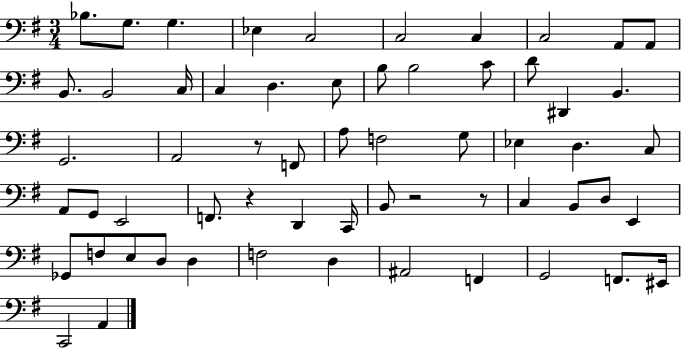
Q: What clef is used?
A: bass